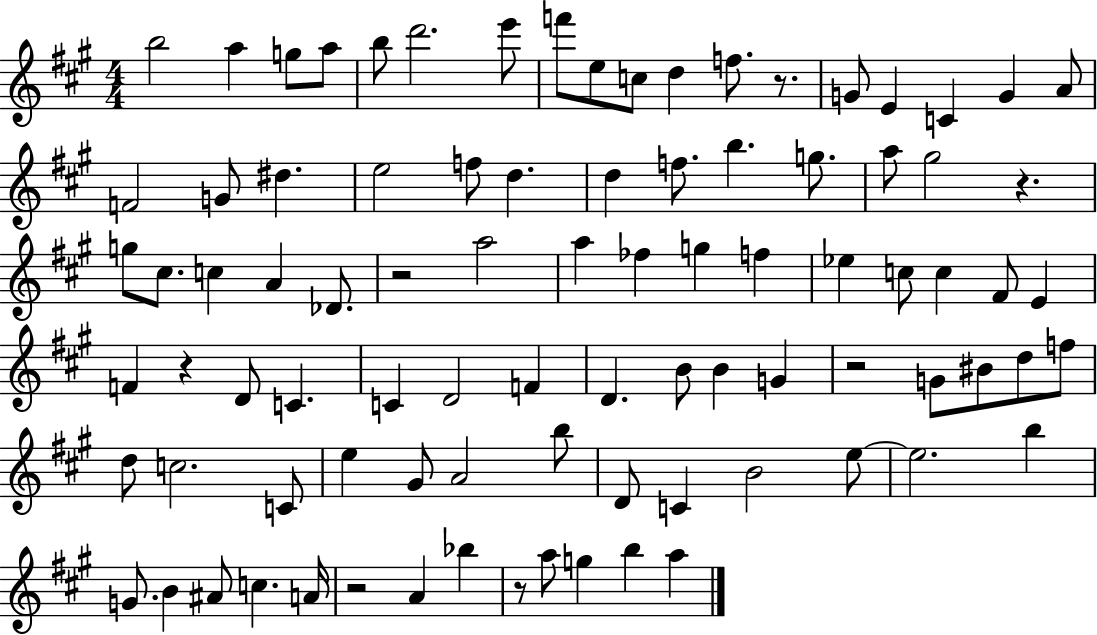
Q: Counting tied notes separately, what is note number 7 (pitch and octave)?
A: E6